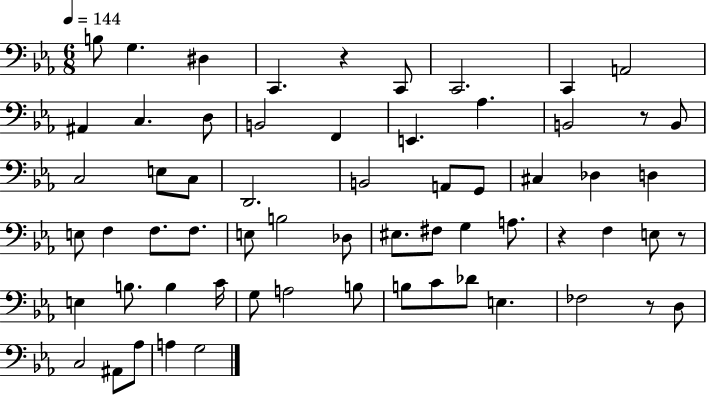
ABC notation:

X:1
T:
M:6/8
L:1/8
Q:1/4=144
K:Eb clef=bass
=B, G,3 ^D,2 | C,,3 z2 C,, | C,,6 | C,,2 =A,,4 |
^A,,2 C,3 D, | =B,,4 F,,2 | =E,,3 A,3 | =B,,4 z =B,, |
C,4 =E, C, | D,,6 | =B,,4 =A,, G,, | ^C,2 _D,2 =D,2 |
=E, F,2 F,3/2 F,3/2 | =E, =B,4 _D, | ^E,3/2 ^F, G,2 =A,3/2 | z2 F,2 =E, z |
=E,2 =B,3/2 =B,2 C/2 | G, =A,4 =B, | =B, C _D =E,3 | _F,4 z D, |
C,4 ^A,, _A, | =A,2 G,4 |]